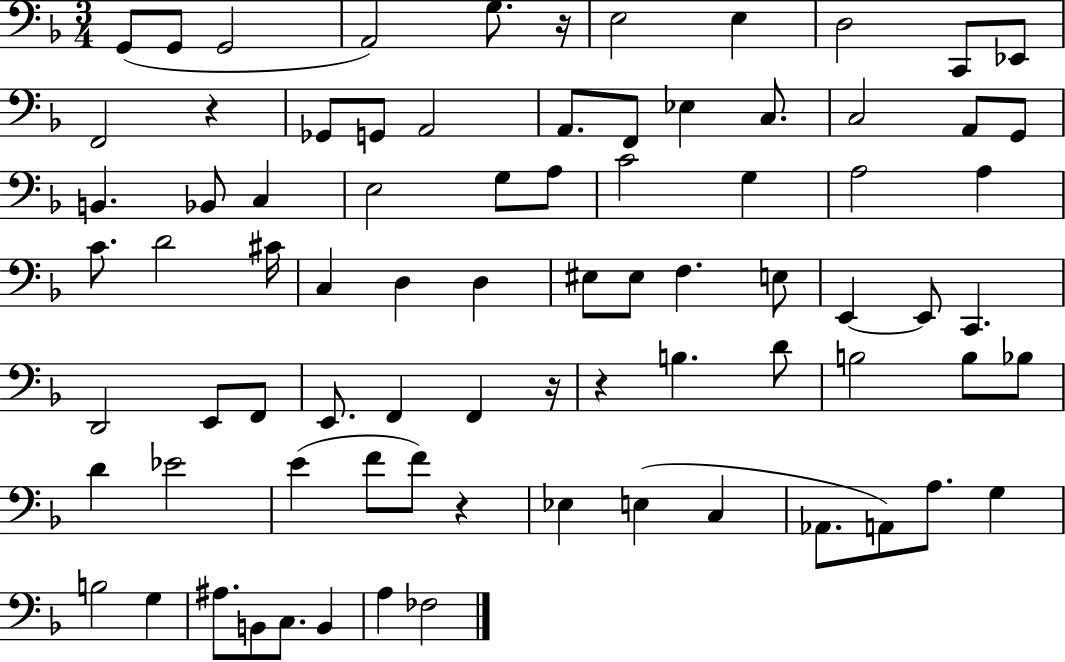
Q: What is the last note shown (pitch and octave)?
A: Fb3